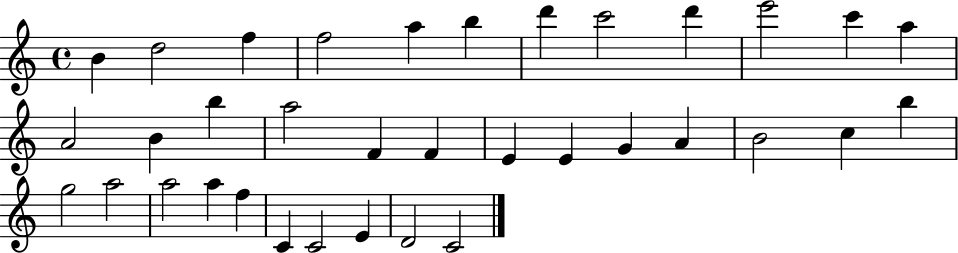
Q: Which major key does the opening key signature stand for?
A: C major